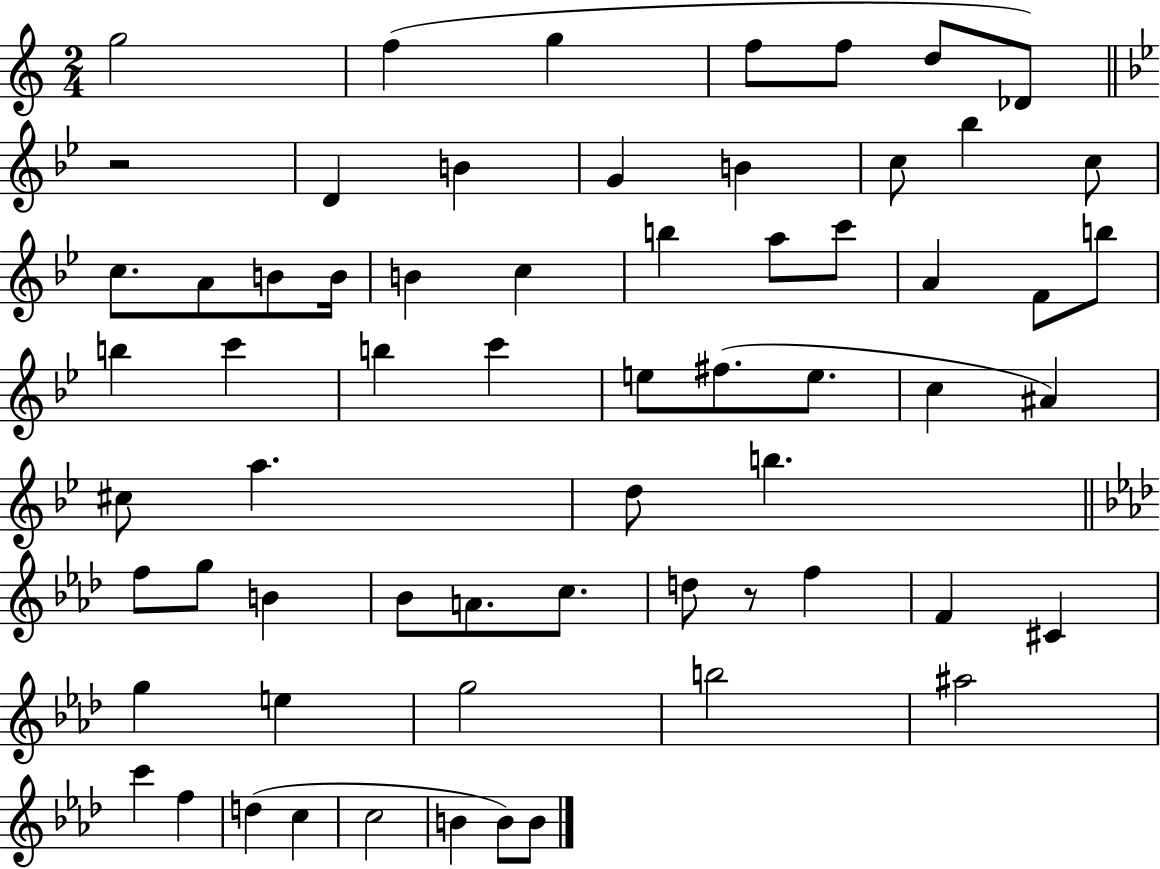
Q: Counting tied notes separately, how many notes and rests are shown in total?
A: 64